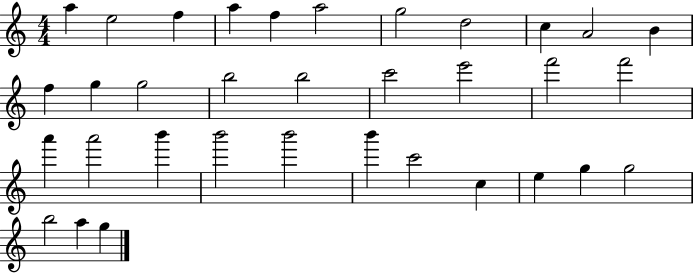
X:1
T:
M:4/4
L:1/8
K:C
a2 e4 f2 | a2 f2 a4 | g4 d4 | c2 A4 B2 |
f2 g2 g4 | b4 b4 | c'4 e'4 | f'4 f'4 |
a'2 a'4 b'2 | b'4 b'4 | b'2 c'4 c2 | e2 g2 g4 |
b4 a2 g2 |]